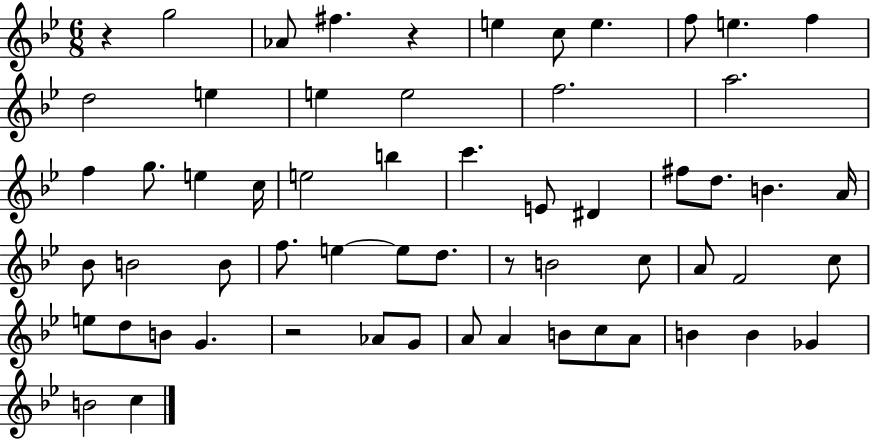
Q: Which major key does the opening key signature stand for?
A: Bb major